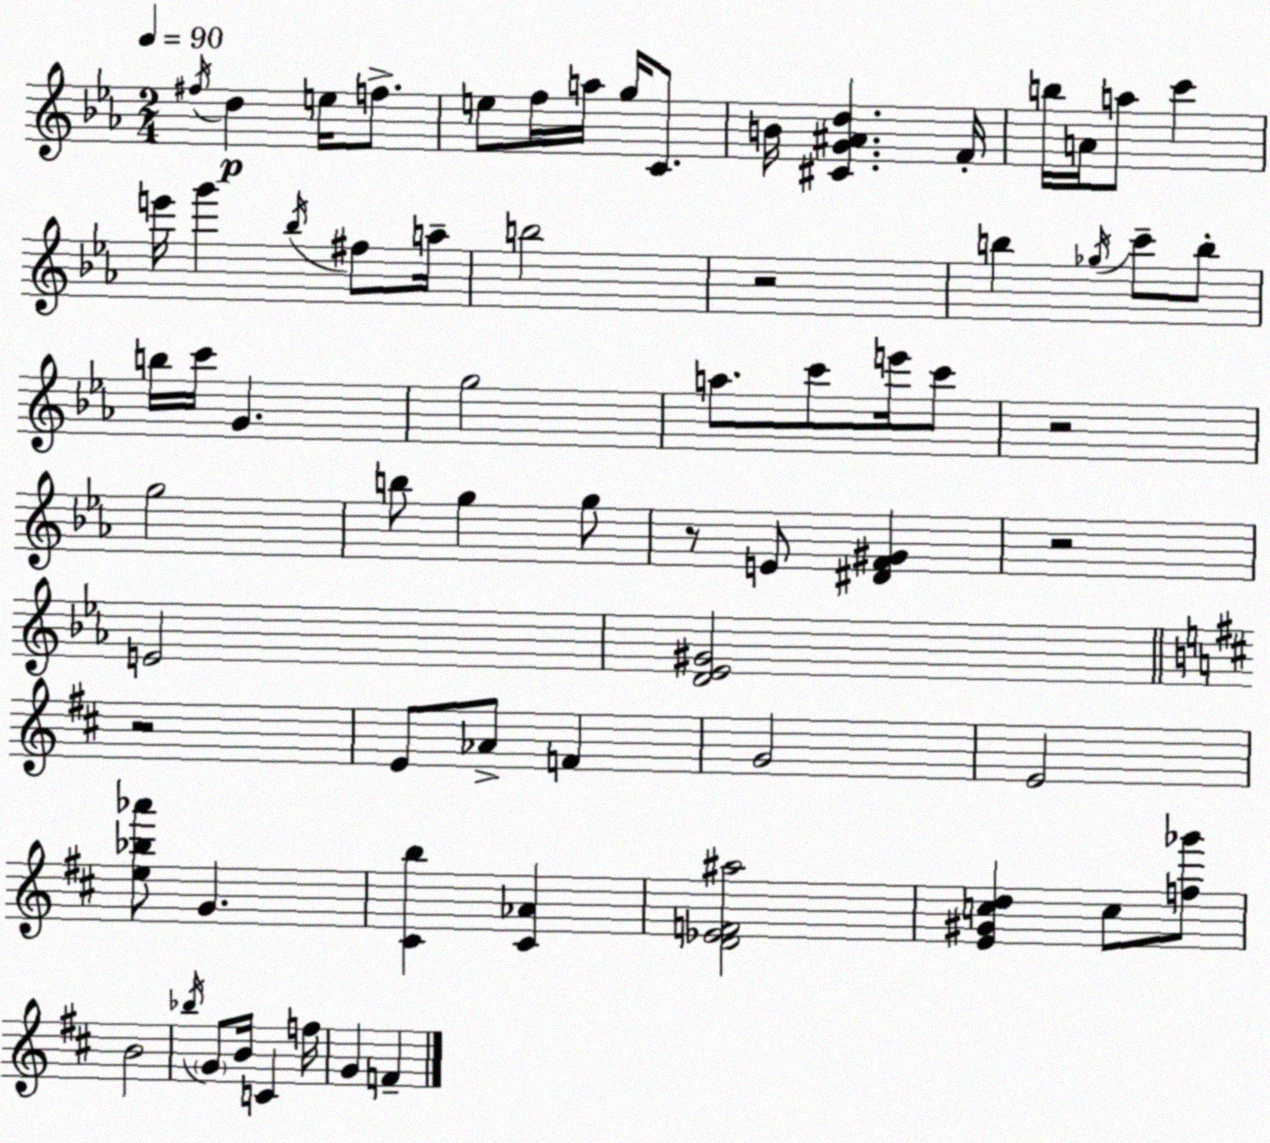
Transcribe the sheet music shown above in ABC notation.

X:1
T:
M:2/4
L:1/8
Q:1/4=90
K:Eb
{/^f/2} !p!d2 =e/2 !accent!=f3/2 | =e f/2 =a/2 g/2 C3/2 | =B/2 [^CG^Ad]3 .F/2 | =b/2 =A/2 =a c'2 |
=e'/2 g'2 {/b/2} ^f !tenuto!=a/2 | =b4 | z4 | =b2 {/_g/2} !tenuto!c' .=b |
=b/2 c'/2 G3 | g4 | =a3/2 c' =e'/2 c' | z4 |
g4 | =b g2 g | z =E [^DF^G]2 | z4 |
=E4 | [DE^G]4 ||
K:D
z4 | E !accent!_A =F2 | G4 | E4 |
[e_b_a'] G3 | [Cb]2 [C_A]2 | [D_E=F^a]4 | [E^G=cd]2 =c [=f_g'] |
B4 | {/_b/2} G =B/2 =C2 =f/2 | G2 !tenuto!=F2 |]